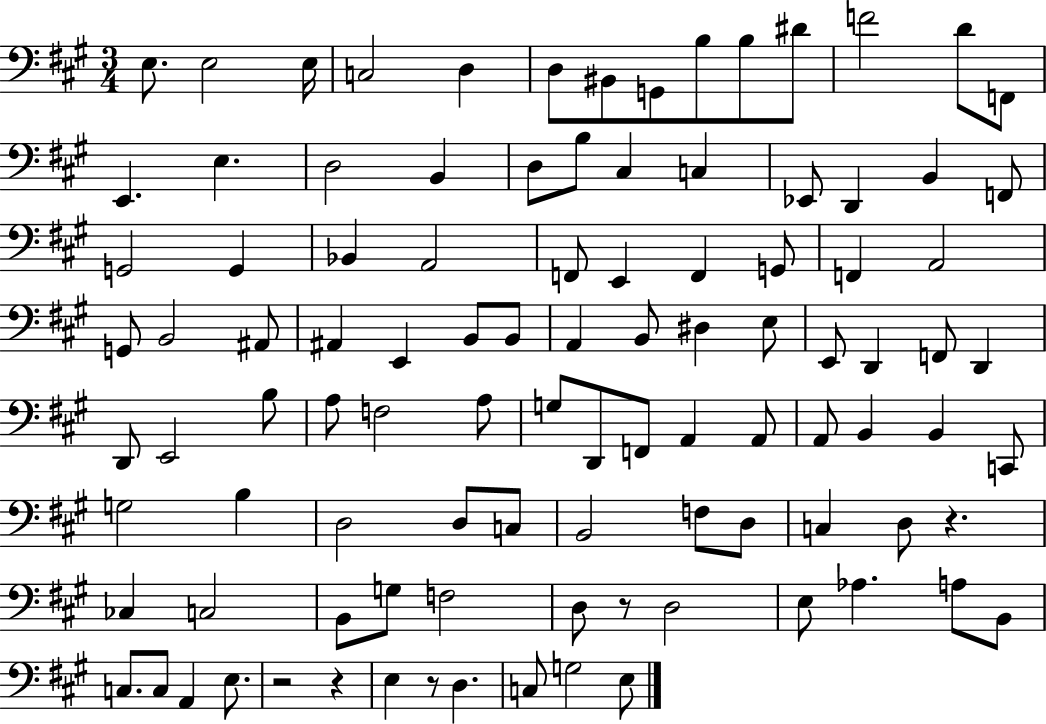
X:1
T:
M:3/4
L:1/8
K:A clef=bass
E,3/2 E,4 E,/2 | =C,4 D,2 | D, ^B,, =G,, =B, =B, ^D | =F4 D =F,, |
E,,3 E,3 | D,4 B,,2 | D, B, C,2 =C,2 | _E,, D,,2 B,,2 =F,, |
=G,,4 =G,,2 | _B,,2 A,,4 | =F,, E,,2 =F,,2 =G,, | =F,,2 A,,4 |
=G,, B,,4 ^A,, | ^A,,2 E,,2 B,, B,, | A,,2 B,, ^D,2 E, | E,, D,,2 =F,, D,,2 |
D,, E,,4 B, | A, =F,4 A, | =G, D,, =F,, A,,2 A,, | A,, B,,2 B,,2 =C,, |
=G,4 B,2 | D,4 D, =C, | B,,4 =F, D, | =C,2 D, z3 |
_C,2 =C,4 | B,, =G, =F,4 | D, z D,4 | E, _A,3 =A, B,, |
=C,3/2 =C, A,,2 E,3/2 | z4 z2 | E,2 z D,3 | =C, =G,4 E, |]